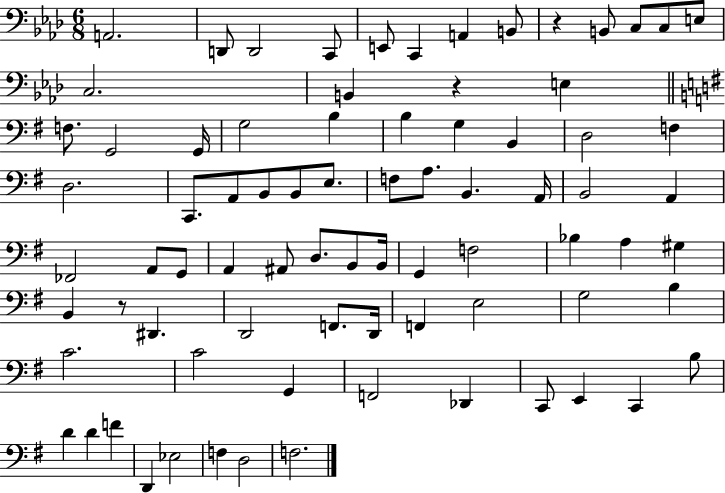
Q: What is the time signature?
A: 6/8